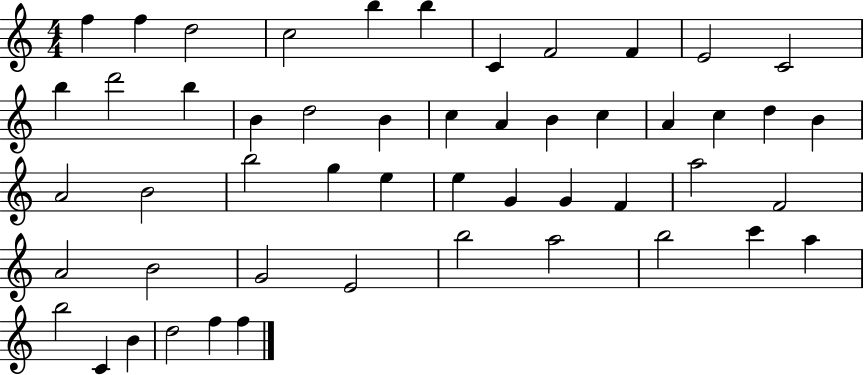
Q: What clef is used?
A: treble